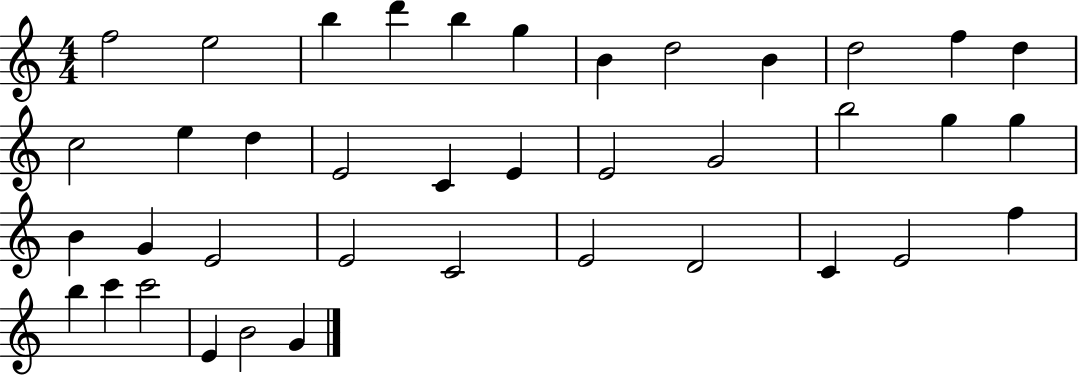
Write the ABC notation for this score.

X:1
T:
M:4/4
L:1/8
K:C
f4 e4 | b2 d'2 b2 g2 | B2 d4 B2 | d4 f2 d2 |
c4 e2 d2 | E4 C2 E2 | E4 G4 | b4 g2 g2 |
B2 G2 E4 | E4 C4 | E4 D4 | C2 E4 f2 |
b2 c'2 c'4 | E2 B4 G2 |]